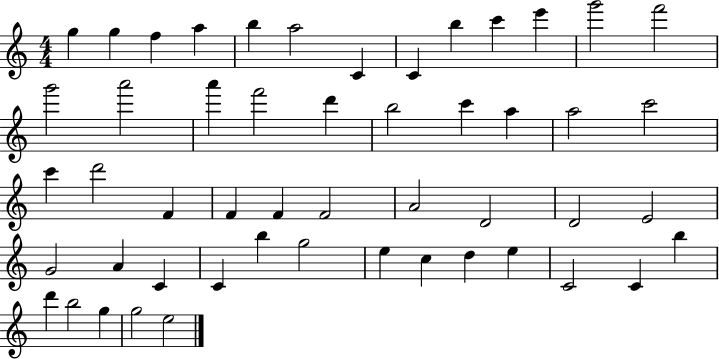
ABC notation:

X:1
T:
M:4/4
L:1/8
K:C
g2 g2 f2 a2 | b2 a4 C2 | C2 b2 c'2 e'2 | g'4 f'4 |
g'4 a'4 | a'2 f'4 d'2 | b4 c'2 a2 | a4 c'4 |
c'2 d'4 F2 | F2 F2 F4 | A4 D4 | D4 E4 |
G4 A2 C2 | C2 b2 g4 | e2 c2 d2 e2 | C4 C2 b2 |
d'2 b4 g2 | g4 e4 |]